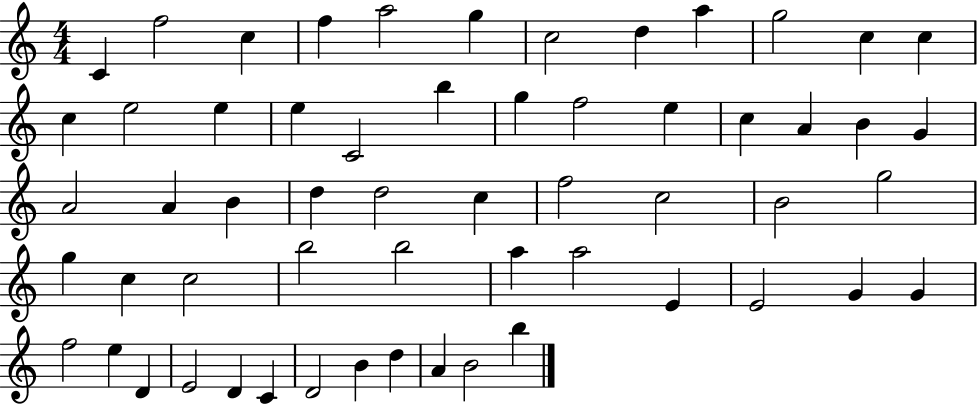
{
  \clef treble
  \numericTimeSignature
  \time 4/4
  \key c \major
  c'4 f''2 c''4 | f''4 a''2 g''4 | c''2 d''4 a''4 | g''2 c''4 c''4 | \break c''4 e''2 e''4 | e''4 c'2 b''4 | g''4 f''2 e''4 | c''4 a'4 b'4 g'4 | \break a'2 a'4 b'4 | d''4 d''2 c''4 | f''2 c''2 | b'2 g''2 | \break g''4 c''4 c''2 | b''2 b''2 | a''4 a''2 e'4 | e'2 g'4 g'4 | \break f''2 e''4 d'4 | e'2 d'4 c'4 | d'2 b'4 d''4 | a'4 b'2 b''4 | \break \bar "|."
}